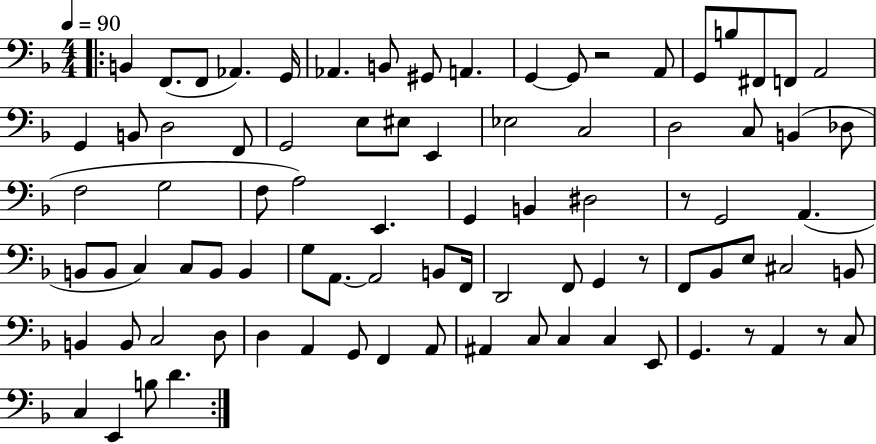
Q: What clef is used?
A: bass